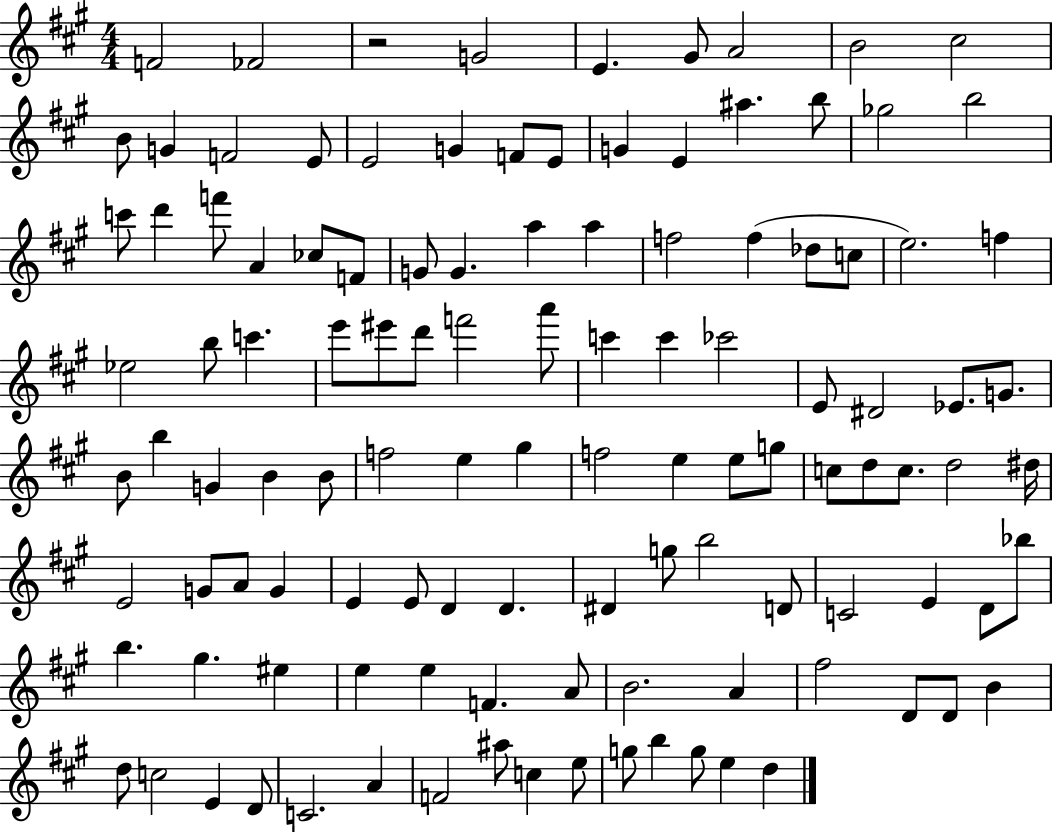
F4/h Fb4/h R/h G4/h E4/q. G#4/e A4/h B4/h C#5/h B4/e G4/q F4/h E4/e E4/h G4/q F4/e E4/e G4/q E4/q A#5/q. B5/e Gb5/h B5/h C6/e D6/q F6/e A4/q Cb5/e F4/e G4/e G4/q. A5/q A5/q F5/h F5/q Db5/e C5/e E5/h. F5/q Eb5/h B5/e C6/q. E6/e E#6/e D6/e F6/h A6/e C6/q C6/q Cb6/h E4/e D#4/h Eb4/e. G4/e. B4/e B5/q G4/q B4/q B4/e F5/h E5/q G#5/q F5/h E5/q E5/e G5/e C5/e D5/e C5/e. D5/h D#5/s E4/h G4/e A4/e G4/q E4/q E4/e D4/q D4/q. D#4/q G5/e B5/h D4/e C4/h E4/q D4/e Bb5/e B5/q. G#5/q. E#5/q E5/q E5/q F4/q. A4/e B4/h. A4/q F#5/h D4/e D4/e B4/q D5/e C5/h E4/q D4/e C4/h. A4/q F4/h A#5/e C5/q E5/e G5/e B5/q G5/e E5/q D5/q